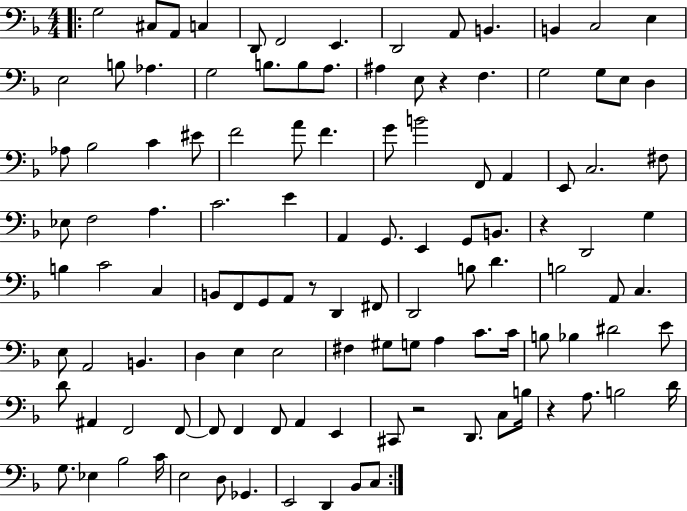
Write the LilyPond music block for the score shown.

{
  \clef bass
  \numericTimeSignature
  \time 4/4
  \key f \major
  \repeat volta 2 { \bar ".|:" g2 cis8 a,8 c4 | d,8 f,2 e,4. | d,2 a,8 b,4. | b,4 c2 e4 | \break e2 b8 aes4. | g2 b8. b8 a8. | ais4 e8 r4 f4. | g2 g8 e8 d4 | \break aes8 bes2 c'4 eis'8 | f'2 a'8 f'4. | g'8 b'2 f,8 a,4 | e,8 c2. fis8 | \break ees8 f2 a4. | c'2. e'4 | a,4 g,8. e,4 g,8 b,8. | r4 d,2 g4 | \break b4 c'2 c4 | b,8 f,8 g,8 a,8 r8 d,4 fis,8 | d,2 b8 d'4. | b2 a,8 c4. | \break e8 a,2 b,4. | d4 e4 e2 | fis4 gis8 g8 a4 c'8. c'16 | b8 bes4 dis'2 e'8 | \break d'8 ais,4 f,2 f,8~ | f,8 f,4 f,8 a,4 e,4 | cis,8 r2 d,8. c8 b16 | r4 a8. b2 d'16 | \break g8. ees4 bes2 c'16 | e2 d8 ges,4. | e,2 d,4 bes,8 c8 | }
}